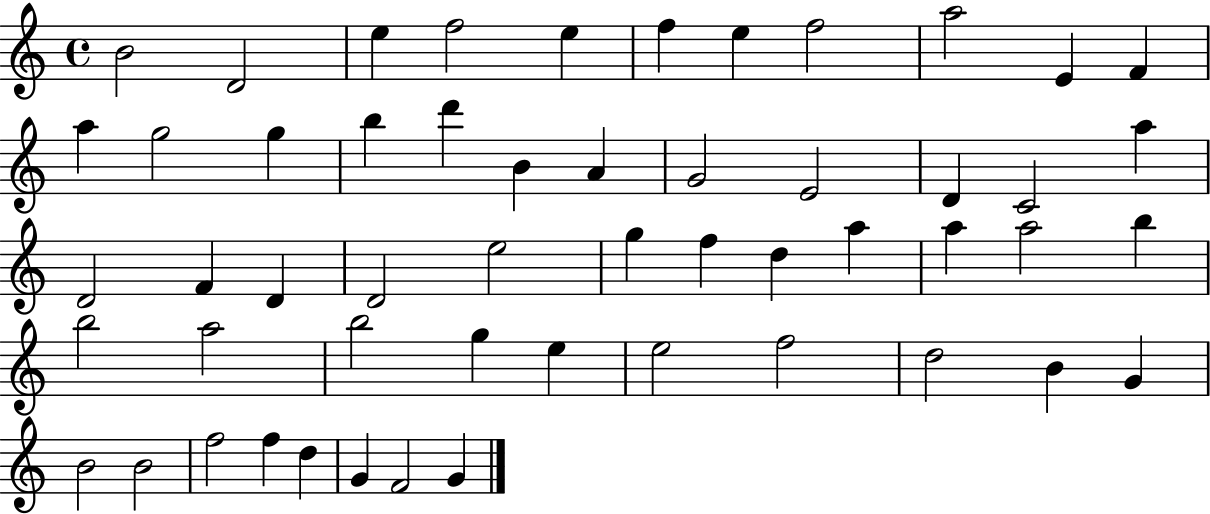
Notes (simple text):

B4/h D4/h E5/q F5/h E5/q F5/q E5/q F5/h A5/h E4/q F4/q A5/q G5/h G5/q B5/q D6/q B4/q A4/q G4/h E4/h D4/q C4/h A5/q D4/h F4/q D4/q D4/h E5/h G5/q F5/q D5/q A5/q A5/q A5/h B5/q B5/h A5/h B5/h G5/q E5/q E5/h F5/h D5/h B4/q G4/q B4/h B4/h F5/h F5/q D5/q G4/q F4/h G4/q